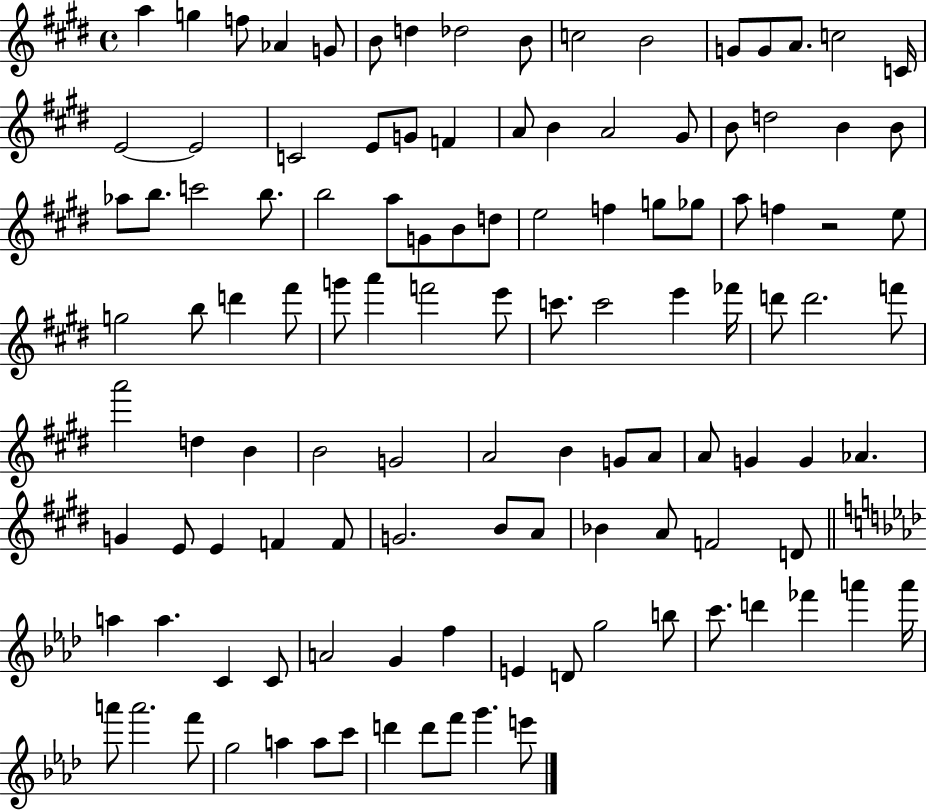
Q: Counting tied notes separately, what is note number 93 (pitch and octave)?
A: F5